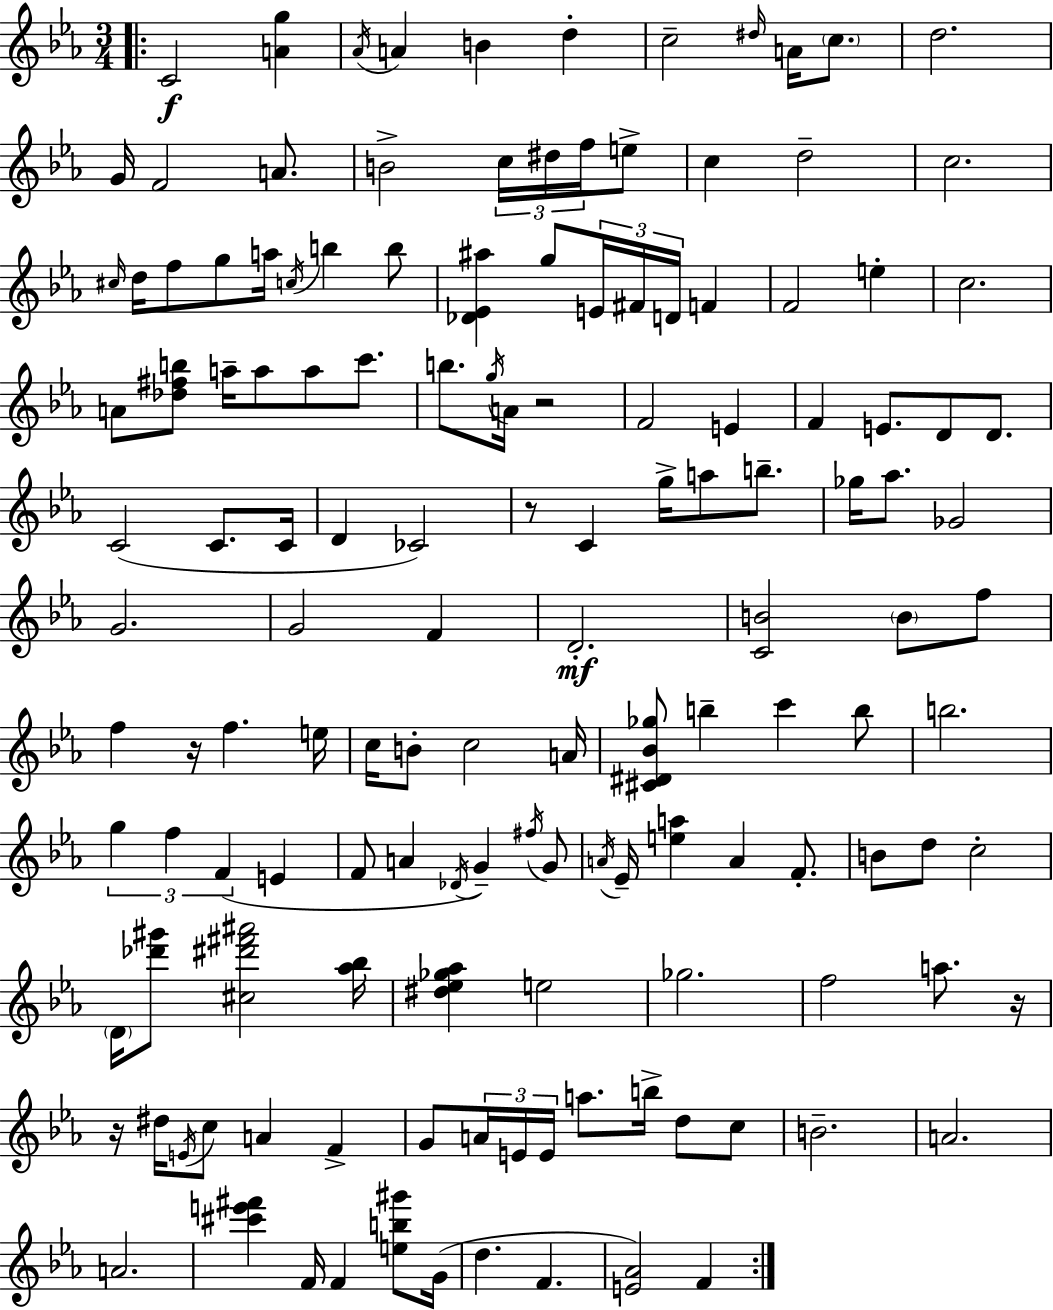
{
  \clef treble
  \numericTimeSignature
  \time 3/4
  \key ees \major
  \repeat volta 2 { \bar ".|:" c'2\f <a' g''>4 | \acciaccatura { aes'16 } a'4 b'4 d''4-. | c''2-- \grace { dis''16 } a'16 \parenthesize c''8. | d''2. | \break g'16 f'2 a'8. | b'2-> \tuplet 3/2 { c''16 dis''16 f''16 } e''8-> | c''4 d''2-- | c''2. | \break \grace { cis''16 } d''16 f''8 g''8 a''16 \acciaccatura { c''16 } b''4 b''8 | <des' ees' ais''>4 g''8 \tuplet 3/2 { e'16 fis'16 d'16 } f'4 | f'2 e''4-. | c''2. | \break a'8 <des'' fis'' b''>8 a''16-- a''8 a''8 c'''8. | b''8. \acciaccatura { g''16 } a'16 r2 | f'2 e'4 | f'4 e'8. d'8 d'8. | \break c'2( c'8. c'16 | d'4 ces'2) | r8 c'4 g''16-> a''8 b''8.-- | ges''16 aes''8. ges'2 | \break g'2. | g'2 f'4 | d'2.-.\mf | <c' b'>2 \parenthesize b'8 f''8 | \break f''4 r16 f''4. e''16 | c''16 b'8-. c''2 a'16 | <cis' dis' bes' ges''>8 b''4-- c'''4 b''8 | b''2. | \break \tuplet 3/2 { g''4 f''4 f'4( } e'4 | f'8 a'4 \acciaccatura { des'16 } g'4--) \acciaccatura { fis''16 } g'8 | \acciaccatura { a'16 } ees'16-- <e'' a''>4 a'4 f'8.-. | b'8 d''8 c''2-. | \break \parenthesize d'16 <des''' gis'''>8 <cis'' dis''' fis''' ais'''>2 <aes'' bes''>16 | <dis'' ees'' ges'' aes''>4 e''2 | ges''2. | f''2 a''8. r16 | \break r16 dis''16 \acciaccatura { e'16 } c''8 a'4 f'4-> | g'8 \tuplet 3/2 { a'16 e'16 e'16 } a''8. b''16-> d''8 c''8 | b'2.-- | a'2. | \break a'2. | <cis''' e''' fis'''>4 f'16 f'4 <e'' b'' gis'''>8 g'16( | d''4. f'4. | <e' aes'>2) f'4 | \break }
}